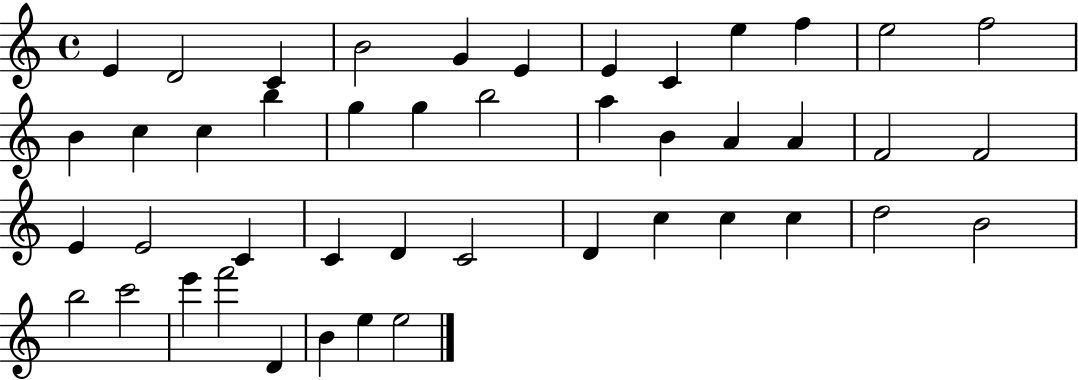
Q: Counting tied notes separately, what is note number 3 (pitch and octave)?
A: C4